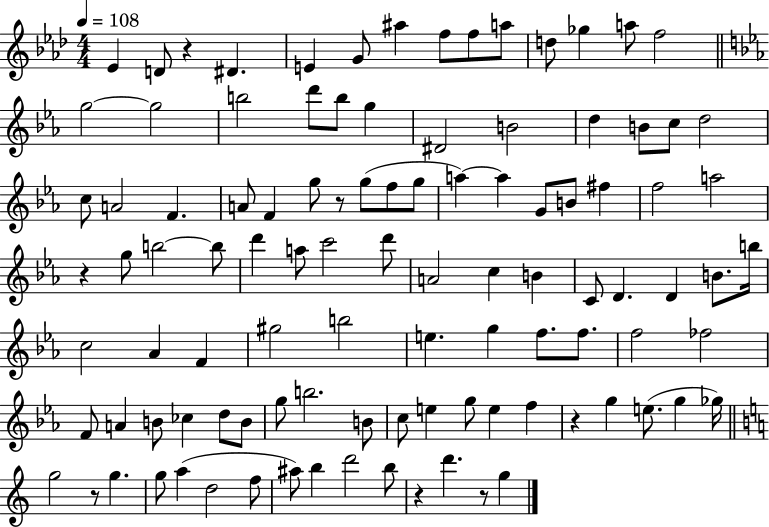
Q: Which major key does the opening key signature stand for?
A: Ab major